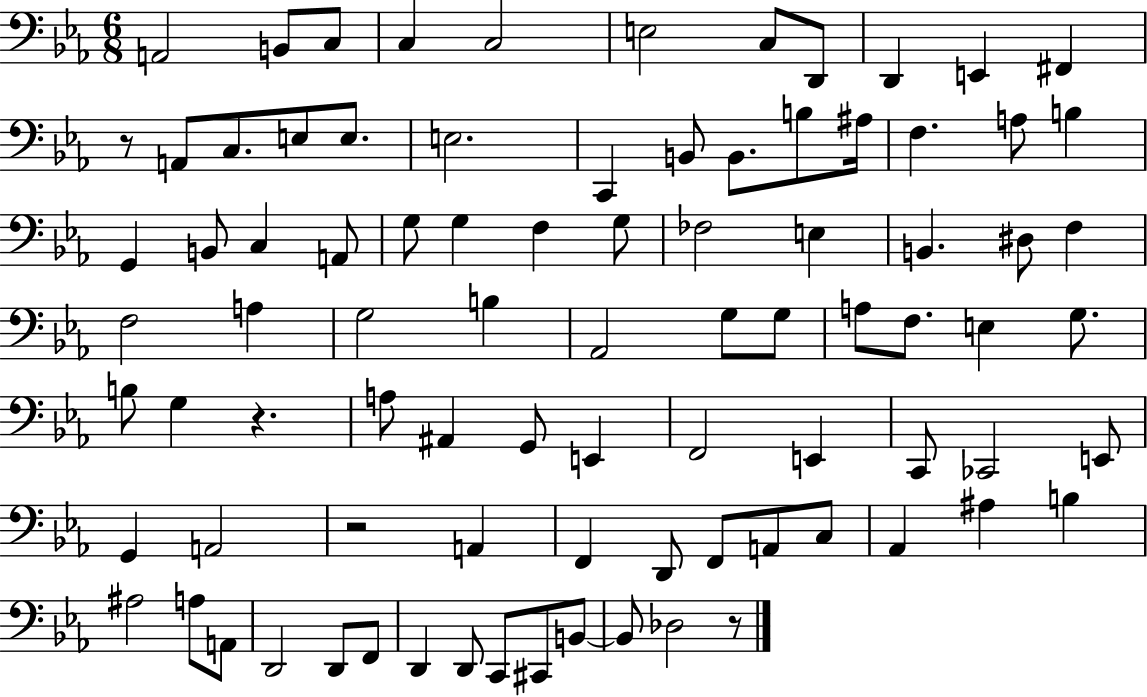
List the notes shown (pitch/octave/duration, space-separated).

A2/h B2/e C3/e C3/q C3/h E3/h C3/e D2/e D2/q E2/q F#2/q R/e A2/e C3/e. E3/e E3/e. E3/h. C2/q B2/e B2/e. B3/e A#3/s F3/q. A3/e B3/q G2/q B2/e C3/q A2/e G3/e G3/q F3/q G3/e Fb3/h E3/q B2/q. D#3/e F3/q F3/h A3/q G3/h B3/q Ab2/h G3/e G3/e A3/e F3/e. E3/q G3/e. B3/e G3/q R/q. A3/e A#2/q G2/e E2/q F2/h E2/q C2/e Cb2/h E2/e G2/q A2/h R/h A2/q F2/q D2/e F2/e A2/e C3/e Ab2/q A#3/q B3/q A#3/h A3/e A2/e D2/h D2/e F2/e D2/q D2/e C2/e C#2/e B2/e B2/e Db3/h R/e